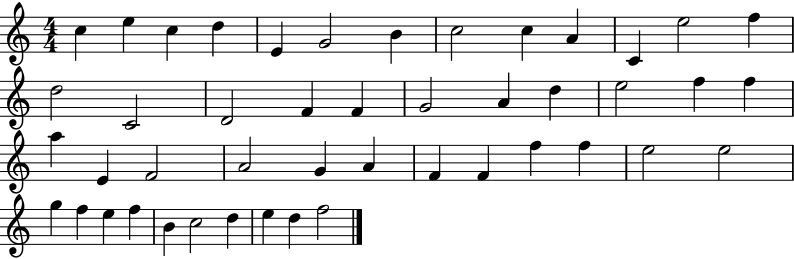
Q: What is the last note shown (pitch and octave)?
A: F5